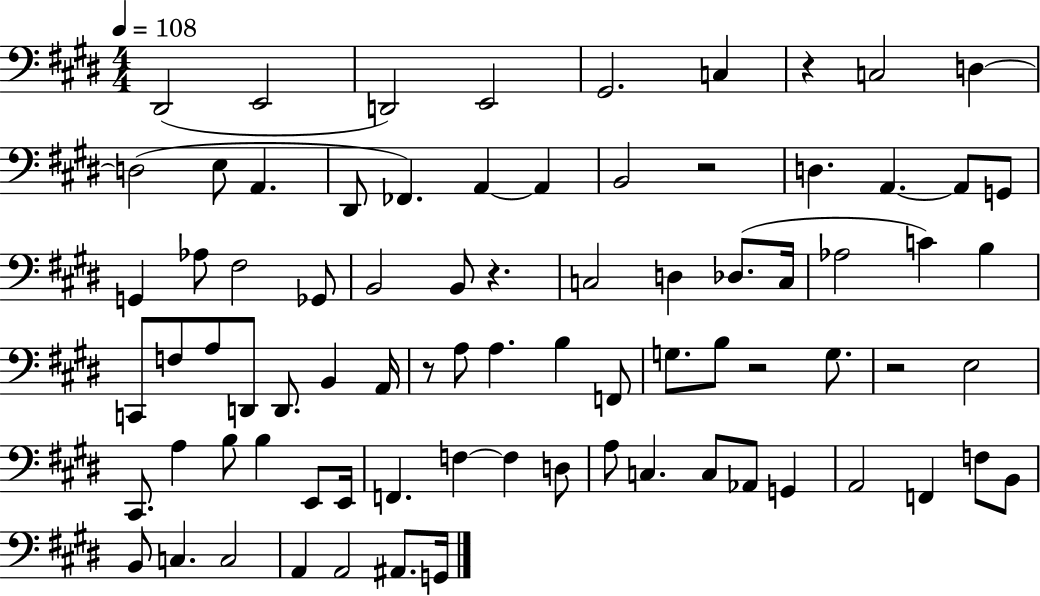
X:1
T:
M:4/4
L:1/8
Q:1/4=108
K:E clef=bass
(D,,4 E,,4 | =D,,4) E,,4 | G,,6 =C,2 | z2 =C,4 =D,2- |
(=D,4 E, A,,3 | D,, _F,,3) A,,2- A,,2 | B,,4 z4 | =D,3 A,,3- A,, =G,, |
=G,,2 _A, F,4 _G,, | B,,4 B,, z3 | =C,4 =D,2 (_D,3/2 =C,/2 | _A,4 =C2) B,2 |
=C,, =F, A, =D,, =D,,3/2 B,,2 A,,/2 | z A, A,3 B,2 =F,, | =G,3/2 B, z4 =G,3/2 | z4 E,4 |
C,,3/2 A,2 B, B,2 E,, E,,/2 | =F,,3 =F,2- =F,2 =D, | A, =C,3 =C, _A,, =G,,2 | A,,4 =F,,2 =F, B,, |
B,, =C,3 =C,4 | A,,2 A,,4 ^A,,3/2 =G,,/2 |]